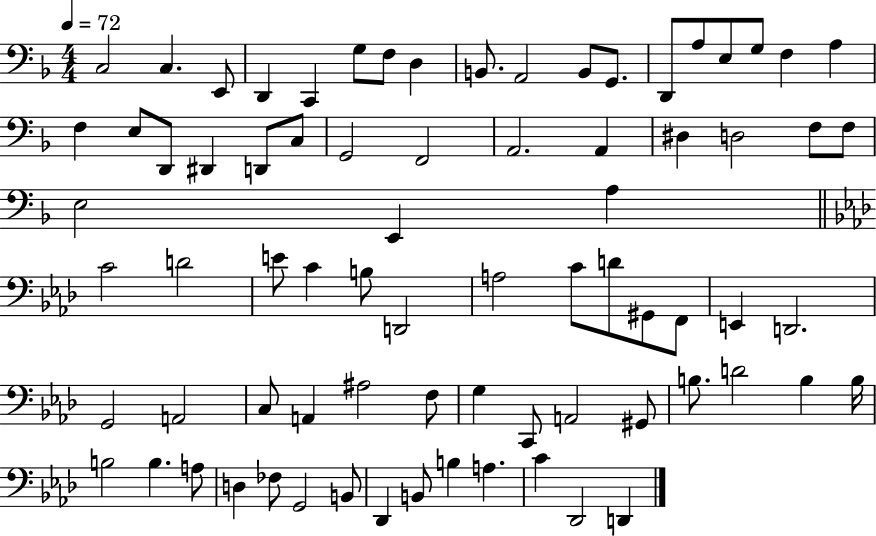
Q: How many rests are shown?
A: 0